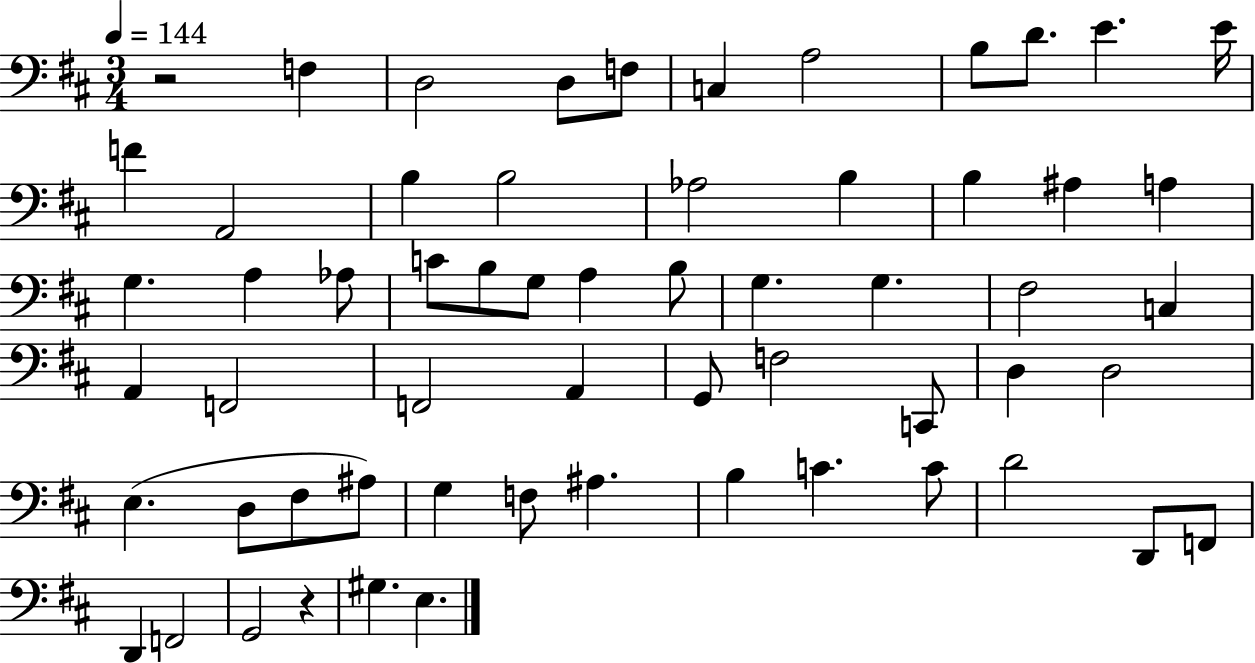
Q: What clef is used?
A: bass